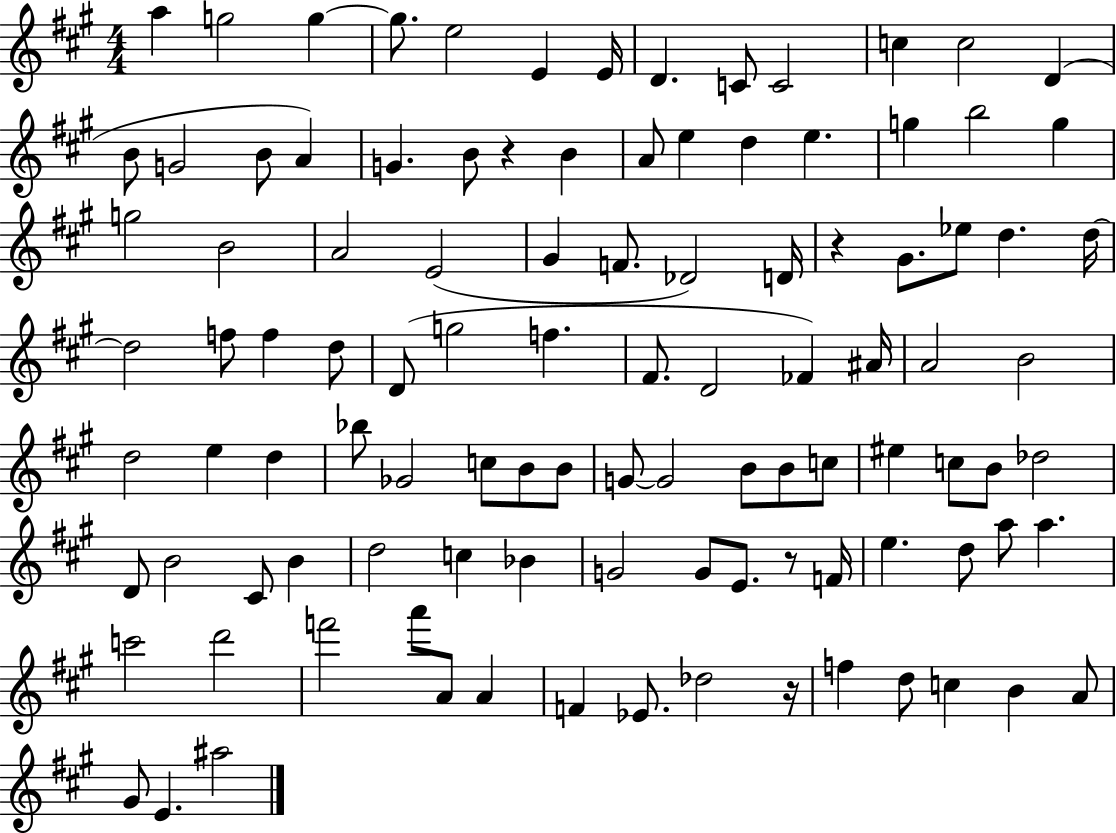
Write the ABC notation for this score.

X:1
T:
M:4/4
L:1/8
K:A
a2 =g4 =g2- | =g3/2 e4 E2 E/2 | D3 =C =C4 | =c2 =c4 (D2 |
B =G4 B A2) | =G3 B z2 B2 | A e2 d2 e3 | =g2 b4 =g2 |
=g4 B4 | A4 (E4 | G2 =F3/2 _D4) =D/2 | z2 G3/2 _e d3 d/2- |
d4 =f =f2 d | (D =g4 =f3 | F3/2 D4 _F2) ^A/2 | A4 B4 |
d4 e2 d2 | _b _G4 =c =B =B | =G- =G4 B B =c | ^e2 =c B _d4 |
D B4 C B2 | d4 =c2 _B2 | =G4 =G E3/2 z =F/2 | e3 d a a3 |
=c'4 d'4 | =f'4 a' A A2 | =F2 _E3/2 _d4 z/2 | =f2 d =c2 B2 A |
G E3 ^a4 |]